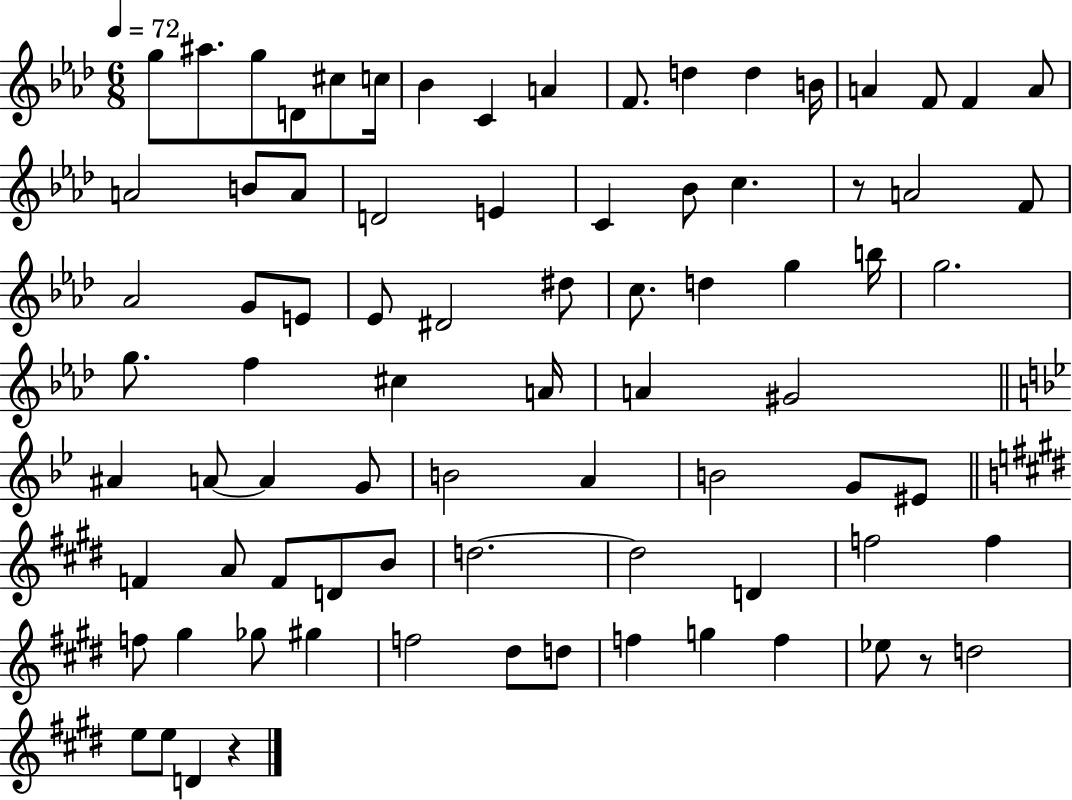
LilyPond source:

{
  \clef treble
  \numericTimeSignature
  \time 6/8
  \key aes \major
  \tempo 4 = 72
  g''8 ais''8. g''8 d'8 cis''8 c''16 | bes'4 c'4 a'4 | f'8. d''4 d''4 b'16 | a'4 f'8 f'4 a'8 | \break a'2 b'8 a'8 | d'2 e'4 | c'4 bes'8 c''4. | r8 a'2 f'8 | \break aes'2 g'8 e'8 | ees'8 dis'2 dis''8 | c''8. d''4 g''4 b''16 | g''2. | \break g''8. f''4 cis''4 a'16 | a'4 gis'2 | \bar "||" \break \key bes \major ais'4 a'8~ a'4 g'8 | b'2 a'4 | b'2 g'8 eis'8 | \bar "||" \break \key e \major f'4 a'8 f'8 d'8 b'8 | d''2.~ | d''2 d'4 | f''2 f''4 | \break f''8 gis''4 ges''8 gis''4 | f''2 dis''8 d''8 | f''4 g''4 f''4 | ees''8 r8 d''2 | \break e''8 e''8 d'4 r4 | \bar "|."
}